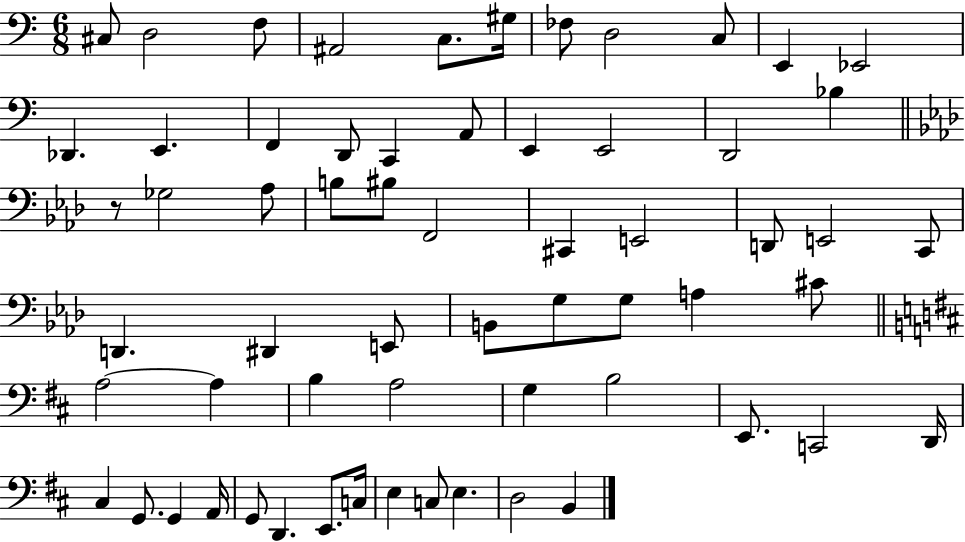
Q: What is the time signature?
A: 6/8